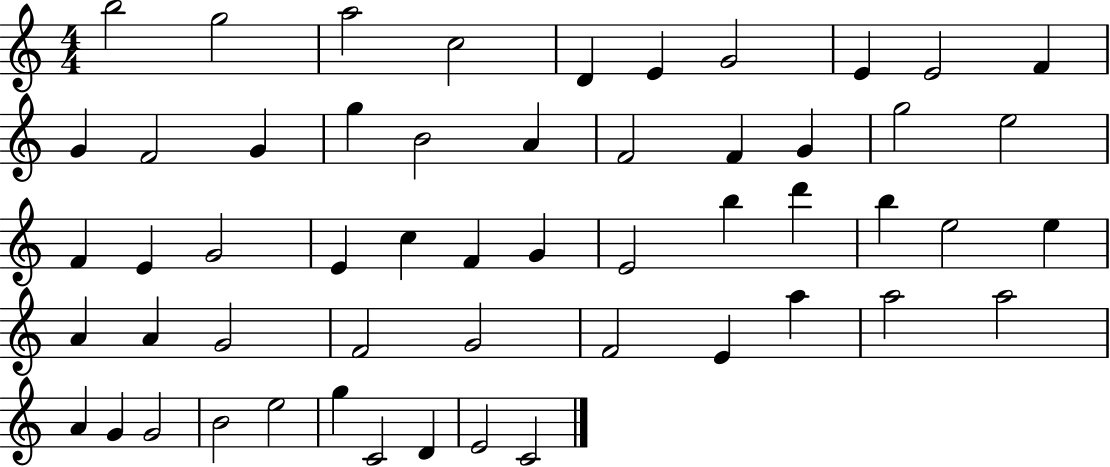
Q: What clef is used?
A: treble